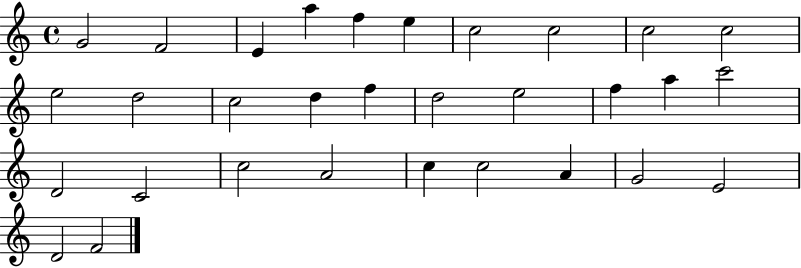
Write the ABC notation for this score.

X:1
T:
M:C
L:1/8
K:C
G4 F4 | E2 a2 f2 e2 | c4 c4 | c4 c4 |
e4 d4 | c4 d2 f2 | d4 e4 | f2 a2 c'4 |
D4 C4 | c4 A4 | c2 c4 A2 | G4 E4 |
D4 F4 |]